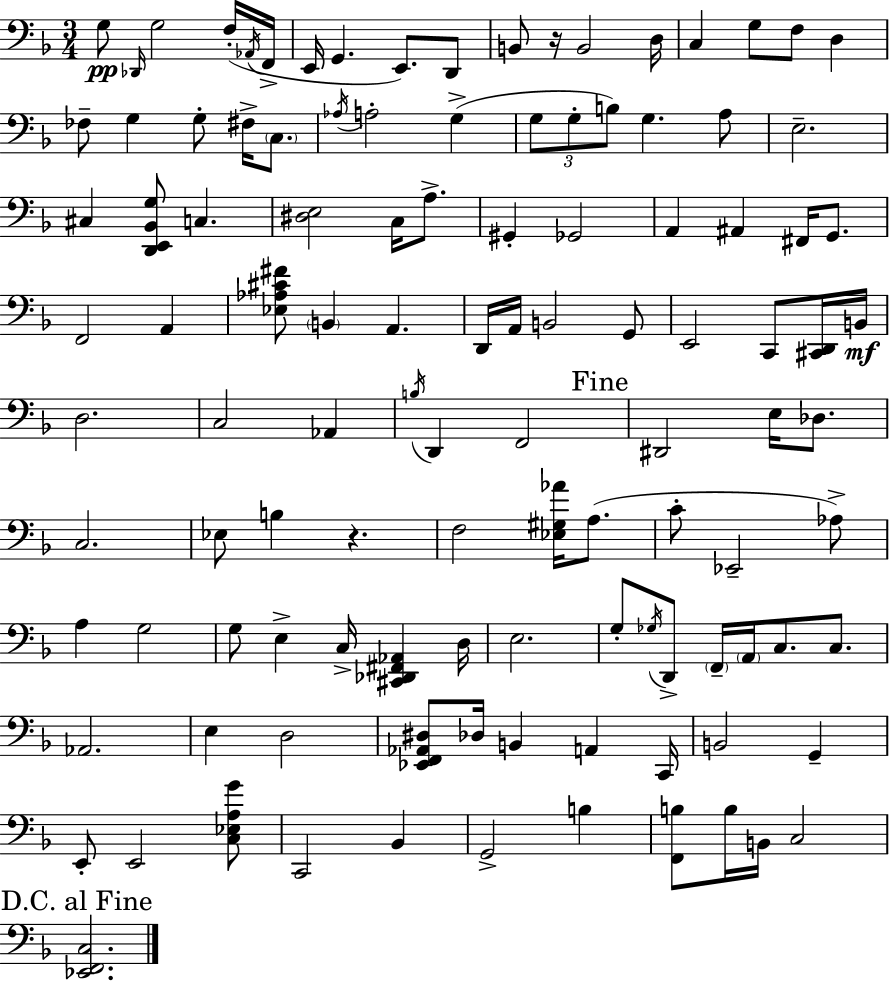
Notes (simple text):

G3/e {Db2/s} G3/h F3/s {Ab2/s} F2/s E2/s G2/q. E2/e. D2/e B2/e R/s B2/h D3/s C3/q G3/e F3/e D3/q Fb3/e G3/q G3/e F#3/s C3/e. {Ab3/s} A3/h G3/q 3(G3/e G3/e B3/e) G3/q. A3/e E3/h. C#3/q [D2,E2,Bb2,G3]/e C3/q. [D#3,E3]/h C3/s A3/e. G#2/q Gb2/h A2/q A#2/q F#2/s G2/e. F2/h A2/q [Eb3,Ab3,C#4,F#4]/e B2/q A2/q. D2/s A2/s B2/h G2/e E2/h C2/e [C#2,D2]/s B2/s D3/h. C3/h Ab2/q {B3/s} D2/q F2/h D#2/h E3/s Db3/e. C3/h. Eb3/e B3/q R/q. F3/h [Eb3,G#3,Ab4]/s A3/e. C4/e Eb2/h Ab3/e A3/q G3/h G3/e E3/q C3/s [C#2,Db2,F#2,Ab2]/q D3/s E3/h. G3/e {Gb3/s} D2/e F2/s A2/s C3/e. C3/e. Ab2/h. E3/q D3/h [Eb2,F2,Ab2,D#3]/e Db3/s B2/q A2/q C2/s B2/h G2/q E2/e E2/h [C3,Eb3,A3,G4]/e C2/h Bb2/q G2/h B3/q [F2,B3]/e B3/s B2/s C3/h [Eb2,F2,C3]/h.